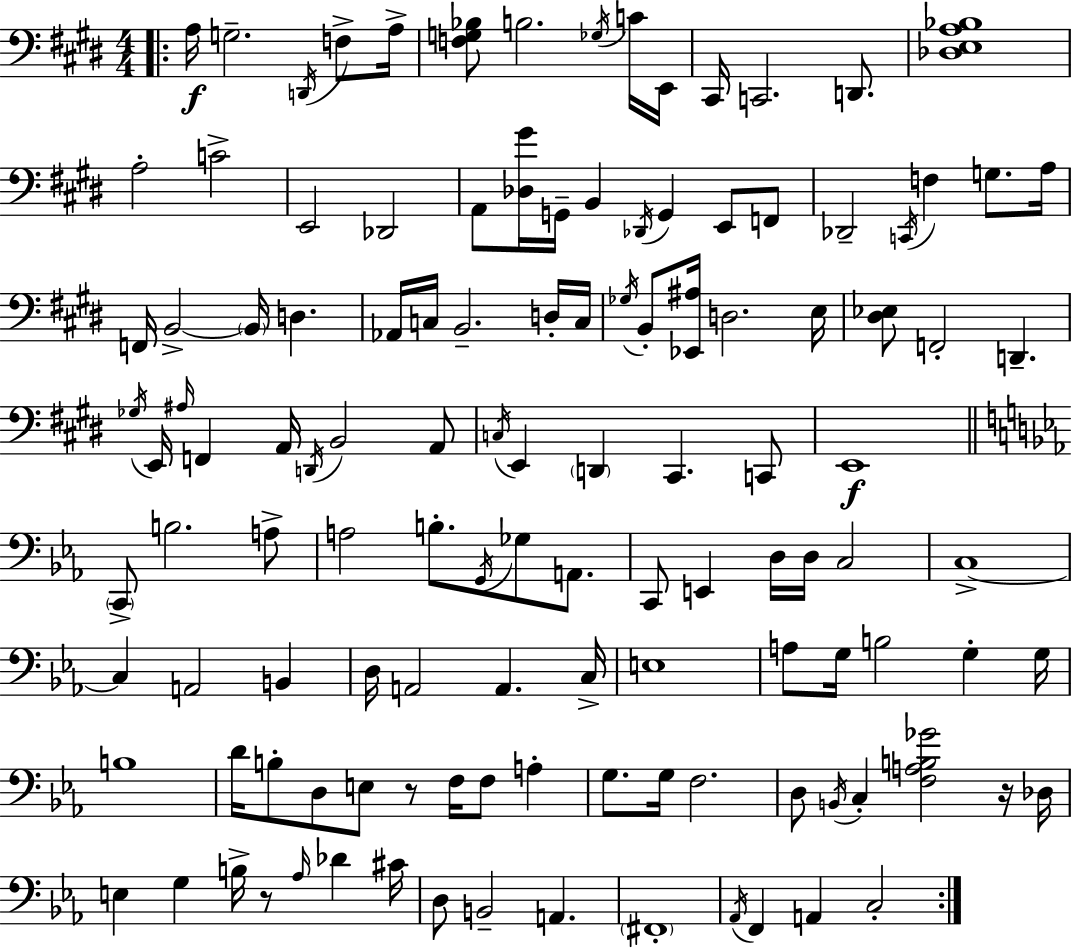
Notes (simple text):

A3/s G3/h. {D2/s} F3/e A3/s [F3,G3,Bb3]/e B3/h. {Gb3/s} C4/s E2/s C#2/s C2/h. D2/e. [Db3,E3,A3,Bb3]/w A3/h C4/h E2/h Db2/h A2/e [Db3,G#4]/s G2/s B2/q {Db2/s} G2/q E2/e F2/e Db2/h {C2/s} F3/q G3/e. A3/s F2/s B2/h B2/s D3/q. Ab2/s C3/s B2/h. D3/s C3/s {Gb3/s} B2/e [Eb2,A#3]/s D3/h. E3/s [D#3,Eb3]/e F2/h D2/q. {Gb3/s} E2/s {A#3/s} F2/q A2/s {D2/s} B2/h A2/e {C3/s} E2/q D2/q C#2/q. C2/e E2/w C2/e B3/h. A3/e A3/h B3/e. {G2/s} Gb3/e A2/e. C2/e E2/q D3/s D3/s C3/h C3/w C3/q A2/h B2/q D3/s A2/h A2/q. C3/s E3/w A3/e G3/s B3/h G3/q G3/s B3/w D4/s B3/e D3/e E3/e R/e F3/s F3/e A3/q G3/e. G3/s F3/h. D3/e {B2/s} C3/q [F3,A3,B3,Gb4]/h R/s Db3/s E3/q G3/q B3/s R/e {Ab3/s} Db4/q C#4/s D3/e B2/h A2/q. F#2/w {Ab2/s} F2/q A2/q C3/h